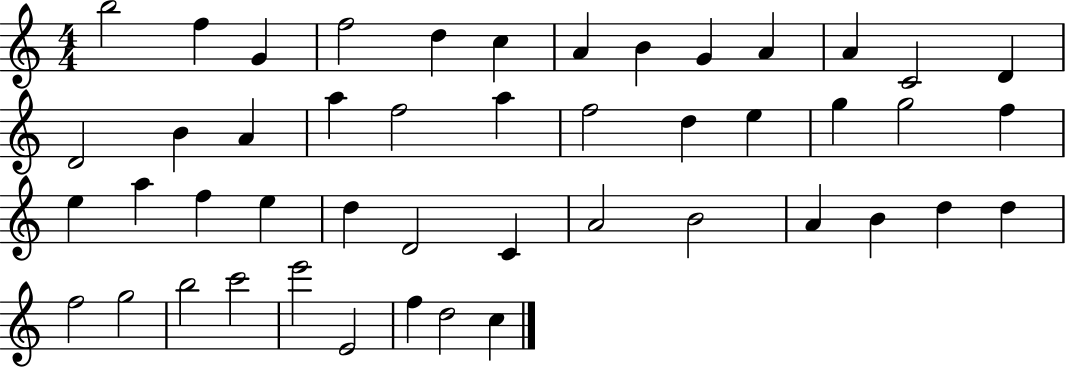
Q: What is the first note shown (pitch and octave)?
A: B5